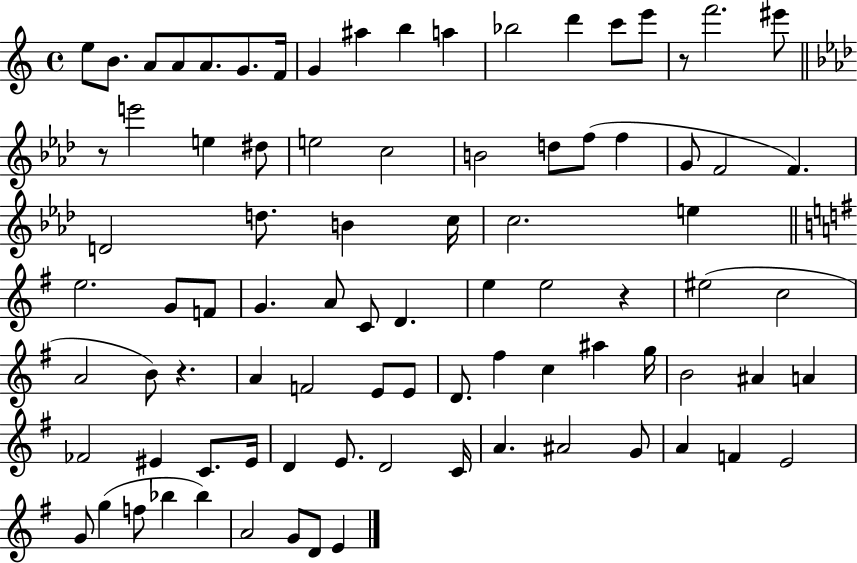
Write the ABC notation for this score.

X:1
T:
M:C
L:1/8
K:C
e B3/2 A A A3/2 G3/2 F/2 | G2 ^a2 b2 =a2 | _b4 d'2 c' e' | z f'6 ^e' ||
K:Ab
z =e'4 =e2 ^d | =e4 c4 | =B4 =d (f f2 | G F4 F3) |
=D4 =d3/2 =B2 c/2 | c6 =e2 ||
K:Em
e6 G =F | G3 A C D3 | e2 e4 z2 | (^e4 c4 |
A4 B) z3 | A2 =F4 E E | D3/2 f2 c2 ^a2 g/2 | B4 ^A2 =A2 |
_F4 ^E2 C3/2 ^E/2 | D2 E3/2 D4 C/2 | A3 ^A4 G | A2 =F2 E4 |
G (g2 =f _b2 _b2) | A4 G D E2 |]